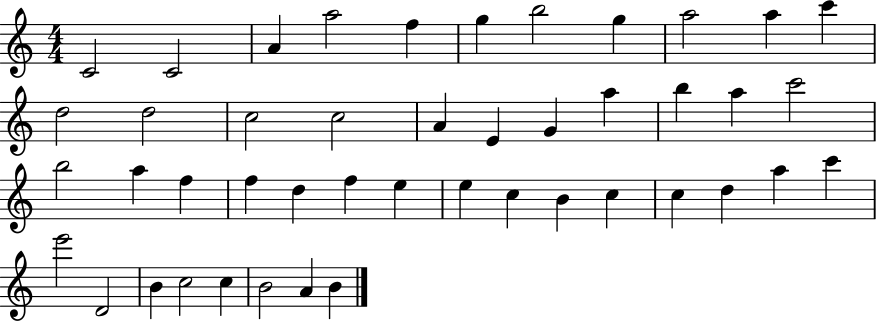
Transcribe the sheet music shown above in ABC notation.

X:1
T:
M:4/4
L:1/8
K:C
C4 C4 | A2 a4 f2 | g2 b4 g2 | a4 a2 c'2 |
d4 d4 | c4 c4 | A2 E2 G2 a2 | b2 a2 c'4 |
b4 a2 f2 | f2 d2 f2 e2 | e2 c2 B2 c2 | c2 d2 a2 c'2 |
e'4 D4 | B2 c4 c2 | B4 A2 B2 |]